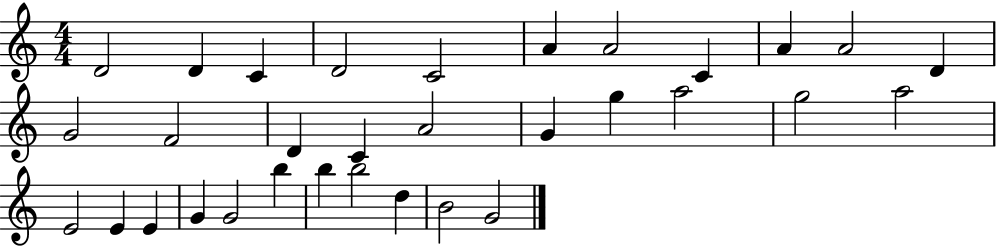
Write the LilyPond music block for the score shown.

{
  \clef treble
  \numericTimeSignature
  \time 4/4
  \key c \major
  d'2 d'4 c'4 | d'2 c'2 | a'4 a'2 c'4 | a'4 a'2 d'4 | \break g'2 f'2 | d'4 c'4 a'2 | g'4 g''4 a''2 | g''2 a''2 | \break e'2 e'4 e'4 | g'4 g'2 b''4 | b''4 b''2 d''4 | b'2 g'2 | \break \bar "|."
}